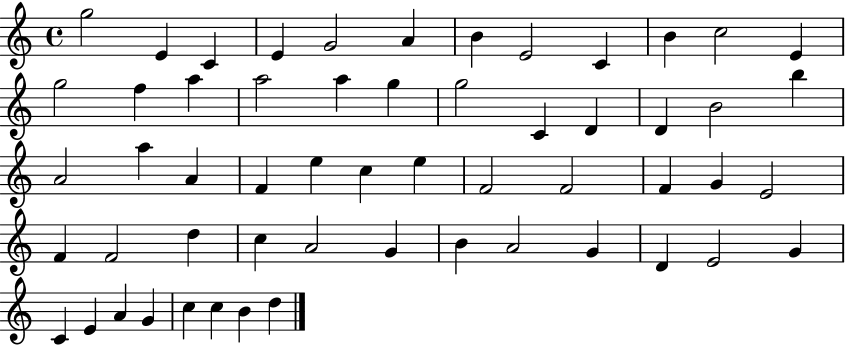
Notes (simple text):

G5/h E4/q C4/q E4/q G4/h A4/q B4/q E4/h C4/q B4/q C5/h E4/q G5/h F5/q A5/q A5/h A5/q G5/q G5/h C4/q D4/q D4/q B4/h B5/q A4/h A5/q A4/q F4/q E5/q C5/q E5/q F4/h F4/h F4/q G4/q E4/h F4/q F4/h D5/q C5/q A4/h G4/q B4/q A4/h G4/q D4/q E4/h G4/q C4/q E4/q A4/q G4/q C5/q C5/q B4/q D5/q